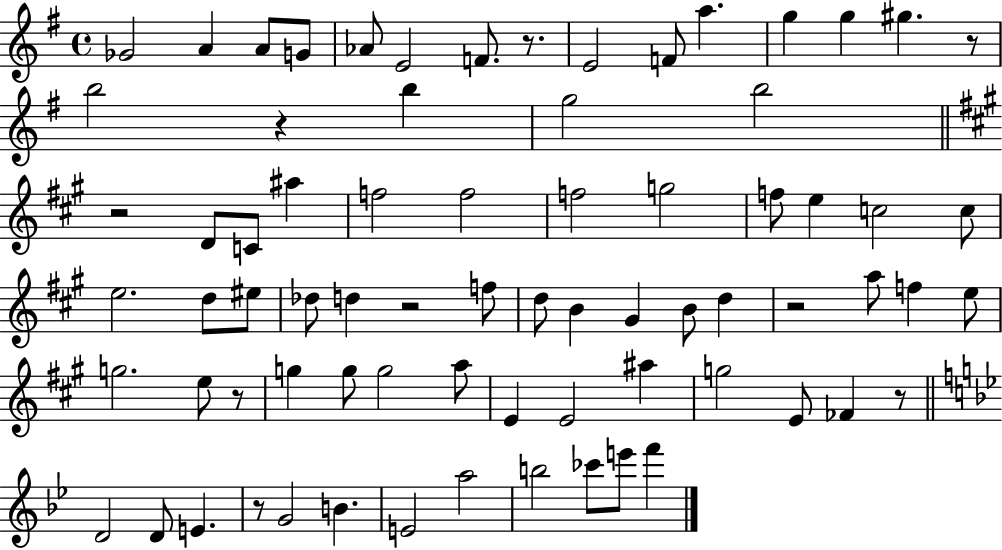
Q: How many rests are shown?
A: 9